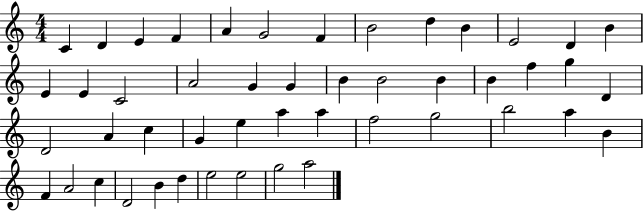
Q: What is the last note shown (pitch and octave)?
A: A5